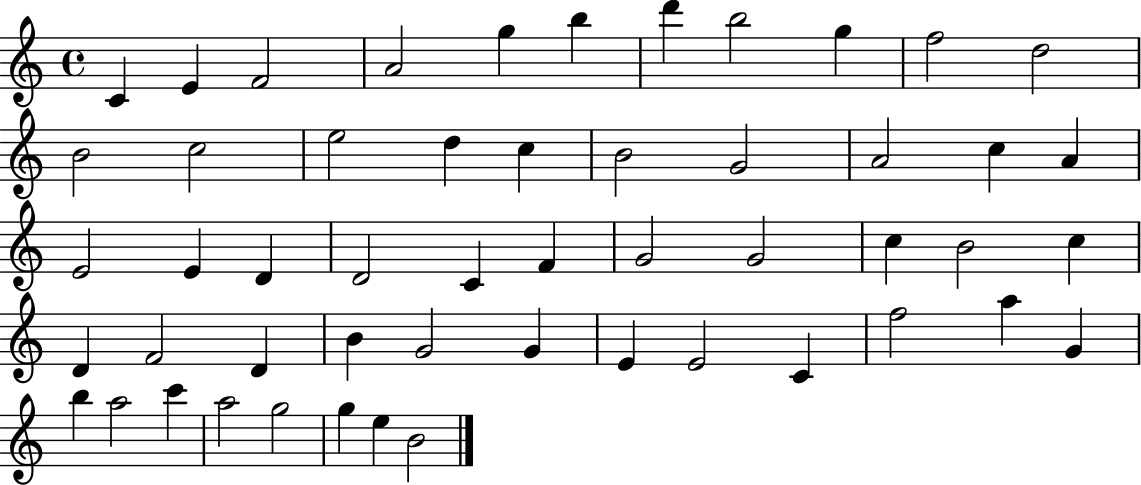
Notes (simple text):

C4/q E4/q F4/h A4/h G5/q B5/q D6/q B5/h G5/q F5/h D5/h B4/h C5/h E5/h D5/q C5/q B4/h G4/h A4/h C5/q A4/q E4/h E4/q D4/q D4/h C4/q F4/q G4/h G4/h C5/q B4/h C5/q D4/q F4/h D4/q B4/q G4/h G4/q E4/q E4/h C4/q F5/h A5/q G4/q B5/q A5/h C6/q A5/h G5/h G5/q E5/q B4/h